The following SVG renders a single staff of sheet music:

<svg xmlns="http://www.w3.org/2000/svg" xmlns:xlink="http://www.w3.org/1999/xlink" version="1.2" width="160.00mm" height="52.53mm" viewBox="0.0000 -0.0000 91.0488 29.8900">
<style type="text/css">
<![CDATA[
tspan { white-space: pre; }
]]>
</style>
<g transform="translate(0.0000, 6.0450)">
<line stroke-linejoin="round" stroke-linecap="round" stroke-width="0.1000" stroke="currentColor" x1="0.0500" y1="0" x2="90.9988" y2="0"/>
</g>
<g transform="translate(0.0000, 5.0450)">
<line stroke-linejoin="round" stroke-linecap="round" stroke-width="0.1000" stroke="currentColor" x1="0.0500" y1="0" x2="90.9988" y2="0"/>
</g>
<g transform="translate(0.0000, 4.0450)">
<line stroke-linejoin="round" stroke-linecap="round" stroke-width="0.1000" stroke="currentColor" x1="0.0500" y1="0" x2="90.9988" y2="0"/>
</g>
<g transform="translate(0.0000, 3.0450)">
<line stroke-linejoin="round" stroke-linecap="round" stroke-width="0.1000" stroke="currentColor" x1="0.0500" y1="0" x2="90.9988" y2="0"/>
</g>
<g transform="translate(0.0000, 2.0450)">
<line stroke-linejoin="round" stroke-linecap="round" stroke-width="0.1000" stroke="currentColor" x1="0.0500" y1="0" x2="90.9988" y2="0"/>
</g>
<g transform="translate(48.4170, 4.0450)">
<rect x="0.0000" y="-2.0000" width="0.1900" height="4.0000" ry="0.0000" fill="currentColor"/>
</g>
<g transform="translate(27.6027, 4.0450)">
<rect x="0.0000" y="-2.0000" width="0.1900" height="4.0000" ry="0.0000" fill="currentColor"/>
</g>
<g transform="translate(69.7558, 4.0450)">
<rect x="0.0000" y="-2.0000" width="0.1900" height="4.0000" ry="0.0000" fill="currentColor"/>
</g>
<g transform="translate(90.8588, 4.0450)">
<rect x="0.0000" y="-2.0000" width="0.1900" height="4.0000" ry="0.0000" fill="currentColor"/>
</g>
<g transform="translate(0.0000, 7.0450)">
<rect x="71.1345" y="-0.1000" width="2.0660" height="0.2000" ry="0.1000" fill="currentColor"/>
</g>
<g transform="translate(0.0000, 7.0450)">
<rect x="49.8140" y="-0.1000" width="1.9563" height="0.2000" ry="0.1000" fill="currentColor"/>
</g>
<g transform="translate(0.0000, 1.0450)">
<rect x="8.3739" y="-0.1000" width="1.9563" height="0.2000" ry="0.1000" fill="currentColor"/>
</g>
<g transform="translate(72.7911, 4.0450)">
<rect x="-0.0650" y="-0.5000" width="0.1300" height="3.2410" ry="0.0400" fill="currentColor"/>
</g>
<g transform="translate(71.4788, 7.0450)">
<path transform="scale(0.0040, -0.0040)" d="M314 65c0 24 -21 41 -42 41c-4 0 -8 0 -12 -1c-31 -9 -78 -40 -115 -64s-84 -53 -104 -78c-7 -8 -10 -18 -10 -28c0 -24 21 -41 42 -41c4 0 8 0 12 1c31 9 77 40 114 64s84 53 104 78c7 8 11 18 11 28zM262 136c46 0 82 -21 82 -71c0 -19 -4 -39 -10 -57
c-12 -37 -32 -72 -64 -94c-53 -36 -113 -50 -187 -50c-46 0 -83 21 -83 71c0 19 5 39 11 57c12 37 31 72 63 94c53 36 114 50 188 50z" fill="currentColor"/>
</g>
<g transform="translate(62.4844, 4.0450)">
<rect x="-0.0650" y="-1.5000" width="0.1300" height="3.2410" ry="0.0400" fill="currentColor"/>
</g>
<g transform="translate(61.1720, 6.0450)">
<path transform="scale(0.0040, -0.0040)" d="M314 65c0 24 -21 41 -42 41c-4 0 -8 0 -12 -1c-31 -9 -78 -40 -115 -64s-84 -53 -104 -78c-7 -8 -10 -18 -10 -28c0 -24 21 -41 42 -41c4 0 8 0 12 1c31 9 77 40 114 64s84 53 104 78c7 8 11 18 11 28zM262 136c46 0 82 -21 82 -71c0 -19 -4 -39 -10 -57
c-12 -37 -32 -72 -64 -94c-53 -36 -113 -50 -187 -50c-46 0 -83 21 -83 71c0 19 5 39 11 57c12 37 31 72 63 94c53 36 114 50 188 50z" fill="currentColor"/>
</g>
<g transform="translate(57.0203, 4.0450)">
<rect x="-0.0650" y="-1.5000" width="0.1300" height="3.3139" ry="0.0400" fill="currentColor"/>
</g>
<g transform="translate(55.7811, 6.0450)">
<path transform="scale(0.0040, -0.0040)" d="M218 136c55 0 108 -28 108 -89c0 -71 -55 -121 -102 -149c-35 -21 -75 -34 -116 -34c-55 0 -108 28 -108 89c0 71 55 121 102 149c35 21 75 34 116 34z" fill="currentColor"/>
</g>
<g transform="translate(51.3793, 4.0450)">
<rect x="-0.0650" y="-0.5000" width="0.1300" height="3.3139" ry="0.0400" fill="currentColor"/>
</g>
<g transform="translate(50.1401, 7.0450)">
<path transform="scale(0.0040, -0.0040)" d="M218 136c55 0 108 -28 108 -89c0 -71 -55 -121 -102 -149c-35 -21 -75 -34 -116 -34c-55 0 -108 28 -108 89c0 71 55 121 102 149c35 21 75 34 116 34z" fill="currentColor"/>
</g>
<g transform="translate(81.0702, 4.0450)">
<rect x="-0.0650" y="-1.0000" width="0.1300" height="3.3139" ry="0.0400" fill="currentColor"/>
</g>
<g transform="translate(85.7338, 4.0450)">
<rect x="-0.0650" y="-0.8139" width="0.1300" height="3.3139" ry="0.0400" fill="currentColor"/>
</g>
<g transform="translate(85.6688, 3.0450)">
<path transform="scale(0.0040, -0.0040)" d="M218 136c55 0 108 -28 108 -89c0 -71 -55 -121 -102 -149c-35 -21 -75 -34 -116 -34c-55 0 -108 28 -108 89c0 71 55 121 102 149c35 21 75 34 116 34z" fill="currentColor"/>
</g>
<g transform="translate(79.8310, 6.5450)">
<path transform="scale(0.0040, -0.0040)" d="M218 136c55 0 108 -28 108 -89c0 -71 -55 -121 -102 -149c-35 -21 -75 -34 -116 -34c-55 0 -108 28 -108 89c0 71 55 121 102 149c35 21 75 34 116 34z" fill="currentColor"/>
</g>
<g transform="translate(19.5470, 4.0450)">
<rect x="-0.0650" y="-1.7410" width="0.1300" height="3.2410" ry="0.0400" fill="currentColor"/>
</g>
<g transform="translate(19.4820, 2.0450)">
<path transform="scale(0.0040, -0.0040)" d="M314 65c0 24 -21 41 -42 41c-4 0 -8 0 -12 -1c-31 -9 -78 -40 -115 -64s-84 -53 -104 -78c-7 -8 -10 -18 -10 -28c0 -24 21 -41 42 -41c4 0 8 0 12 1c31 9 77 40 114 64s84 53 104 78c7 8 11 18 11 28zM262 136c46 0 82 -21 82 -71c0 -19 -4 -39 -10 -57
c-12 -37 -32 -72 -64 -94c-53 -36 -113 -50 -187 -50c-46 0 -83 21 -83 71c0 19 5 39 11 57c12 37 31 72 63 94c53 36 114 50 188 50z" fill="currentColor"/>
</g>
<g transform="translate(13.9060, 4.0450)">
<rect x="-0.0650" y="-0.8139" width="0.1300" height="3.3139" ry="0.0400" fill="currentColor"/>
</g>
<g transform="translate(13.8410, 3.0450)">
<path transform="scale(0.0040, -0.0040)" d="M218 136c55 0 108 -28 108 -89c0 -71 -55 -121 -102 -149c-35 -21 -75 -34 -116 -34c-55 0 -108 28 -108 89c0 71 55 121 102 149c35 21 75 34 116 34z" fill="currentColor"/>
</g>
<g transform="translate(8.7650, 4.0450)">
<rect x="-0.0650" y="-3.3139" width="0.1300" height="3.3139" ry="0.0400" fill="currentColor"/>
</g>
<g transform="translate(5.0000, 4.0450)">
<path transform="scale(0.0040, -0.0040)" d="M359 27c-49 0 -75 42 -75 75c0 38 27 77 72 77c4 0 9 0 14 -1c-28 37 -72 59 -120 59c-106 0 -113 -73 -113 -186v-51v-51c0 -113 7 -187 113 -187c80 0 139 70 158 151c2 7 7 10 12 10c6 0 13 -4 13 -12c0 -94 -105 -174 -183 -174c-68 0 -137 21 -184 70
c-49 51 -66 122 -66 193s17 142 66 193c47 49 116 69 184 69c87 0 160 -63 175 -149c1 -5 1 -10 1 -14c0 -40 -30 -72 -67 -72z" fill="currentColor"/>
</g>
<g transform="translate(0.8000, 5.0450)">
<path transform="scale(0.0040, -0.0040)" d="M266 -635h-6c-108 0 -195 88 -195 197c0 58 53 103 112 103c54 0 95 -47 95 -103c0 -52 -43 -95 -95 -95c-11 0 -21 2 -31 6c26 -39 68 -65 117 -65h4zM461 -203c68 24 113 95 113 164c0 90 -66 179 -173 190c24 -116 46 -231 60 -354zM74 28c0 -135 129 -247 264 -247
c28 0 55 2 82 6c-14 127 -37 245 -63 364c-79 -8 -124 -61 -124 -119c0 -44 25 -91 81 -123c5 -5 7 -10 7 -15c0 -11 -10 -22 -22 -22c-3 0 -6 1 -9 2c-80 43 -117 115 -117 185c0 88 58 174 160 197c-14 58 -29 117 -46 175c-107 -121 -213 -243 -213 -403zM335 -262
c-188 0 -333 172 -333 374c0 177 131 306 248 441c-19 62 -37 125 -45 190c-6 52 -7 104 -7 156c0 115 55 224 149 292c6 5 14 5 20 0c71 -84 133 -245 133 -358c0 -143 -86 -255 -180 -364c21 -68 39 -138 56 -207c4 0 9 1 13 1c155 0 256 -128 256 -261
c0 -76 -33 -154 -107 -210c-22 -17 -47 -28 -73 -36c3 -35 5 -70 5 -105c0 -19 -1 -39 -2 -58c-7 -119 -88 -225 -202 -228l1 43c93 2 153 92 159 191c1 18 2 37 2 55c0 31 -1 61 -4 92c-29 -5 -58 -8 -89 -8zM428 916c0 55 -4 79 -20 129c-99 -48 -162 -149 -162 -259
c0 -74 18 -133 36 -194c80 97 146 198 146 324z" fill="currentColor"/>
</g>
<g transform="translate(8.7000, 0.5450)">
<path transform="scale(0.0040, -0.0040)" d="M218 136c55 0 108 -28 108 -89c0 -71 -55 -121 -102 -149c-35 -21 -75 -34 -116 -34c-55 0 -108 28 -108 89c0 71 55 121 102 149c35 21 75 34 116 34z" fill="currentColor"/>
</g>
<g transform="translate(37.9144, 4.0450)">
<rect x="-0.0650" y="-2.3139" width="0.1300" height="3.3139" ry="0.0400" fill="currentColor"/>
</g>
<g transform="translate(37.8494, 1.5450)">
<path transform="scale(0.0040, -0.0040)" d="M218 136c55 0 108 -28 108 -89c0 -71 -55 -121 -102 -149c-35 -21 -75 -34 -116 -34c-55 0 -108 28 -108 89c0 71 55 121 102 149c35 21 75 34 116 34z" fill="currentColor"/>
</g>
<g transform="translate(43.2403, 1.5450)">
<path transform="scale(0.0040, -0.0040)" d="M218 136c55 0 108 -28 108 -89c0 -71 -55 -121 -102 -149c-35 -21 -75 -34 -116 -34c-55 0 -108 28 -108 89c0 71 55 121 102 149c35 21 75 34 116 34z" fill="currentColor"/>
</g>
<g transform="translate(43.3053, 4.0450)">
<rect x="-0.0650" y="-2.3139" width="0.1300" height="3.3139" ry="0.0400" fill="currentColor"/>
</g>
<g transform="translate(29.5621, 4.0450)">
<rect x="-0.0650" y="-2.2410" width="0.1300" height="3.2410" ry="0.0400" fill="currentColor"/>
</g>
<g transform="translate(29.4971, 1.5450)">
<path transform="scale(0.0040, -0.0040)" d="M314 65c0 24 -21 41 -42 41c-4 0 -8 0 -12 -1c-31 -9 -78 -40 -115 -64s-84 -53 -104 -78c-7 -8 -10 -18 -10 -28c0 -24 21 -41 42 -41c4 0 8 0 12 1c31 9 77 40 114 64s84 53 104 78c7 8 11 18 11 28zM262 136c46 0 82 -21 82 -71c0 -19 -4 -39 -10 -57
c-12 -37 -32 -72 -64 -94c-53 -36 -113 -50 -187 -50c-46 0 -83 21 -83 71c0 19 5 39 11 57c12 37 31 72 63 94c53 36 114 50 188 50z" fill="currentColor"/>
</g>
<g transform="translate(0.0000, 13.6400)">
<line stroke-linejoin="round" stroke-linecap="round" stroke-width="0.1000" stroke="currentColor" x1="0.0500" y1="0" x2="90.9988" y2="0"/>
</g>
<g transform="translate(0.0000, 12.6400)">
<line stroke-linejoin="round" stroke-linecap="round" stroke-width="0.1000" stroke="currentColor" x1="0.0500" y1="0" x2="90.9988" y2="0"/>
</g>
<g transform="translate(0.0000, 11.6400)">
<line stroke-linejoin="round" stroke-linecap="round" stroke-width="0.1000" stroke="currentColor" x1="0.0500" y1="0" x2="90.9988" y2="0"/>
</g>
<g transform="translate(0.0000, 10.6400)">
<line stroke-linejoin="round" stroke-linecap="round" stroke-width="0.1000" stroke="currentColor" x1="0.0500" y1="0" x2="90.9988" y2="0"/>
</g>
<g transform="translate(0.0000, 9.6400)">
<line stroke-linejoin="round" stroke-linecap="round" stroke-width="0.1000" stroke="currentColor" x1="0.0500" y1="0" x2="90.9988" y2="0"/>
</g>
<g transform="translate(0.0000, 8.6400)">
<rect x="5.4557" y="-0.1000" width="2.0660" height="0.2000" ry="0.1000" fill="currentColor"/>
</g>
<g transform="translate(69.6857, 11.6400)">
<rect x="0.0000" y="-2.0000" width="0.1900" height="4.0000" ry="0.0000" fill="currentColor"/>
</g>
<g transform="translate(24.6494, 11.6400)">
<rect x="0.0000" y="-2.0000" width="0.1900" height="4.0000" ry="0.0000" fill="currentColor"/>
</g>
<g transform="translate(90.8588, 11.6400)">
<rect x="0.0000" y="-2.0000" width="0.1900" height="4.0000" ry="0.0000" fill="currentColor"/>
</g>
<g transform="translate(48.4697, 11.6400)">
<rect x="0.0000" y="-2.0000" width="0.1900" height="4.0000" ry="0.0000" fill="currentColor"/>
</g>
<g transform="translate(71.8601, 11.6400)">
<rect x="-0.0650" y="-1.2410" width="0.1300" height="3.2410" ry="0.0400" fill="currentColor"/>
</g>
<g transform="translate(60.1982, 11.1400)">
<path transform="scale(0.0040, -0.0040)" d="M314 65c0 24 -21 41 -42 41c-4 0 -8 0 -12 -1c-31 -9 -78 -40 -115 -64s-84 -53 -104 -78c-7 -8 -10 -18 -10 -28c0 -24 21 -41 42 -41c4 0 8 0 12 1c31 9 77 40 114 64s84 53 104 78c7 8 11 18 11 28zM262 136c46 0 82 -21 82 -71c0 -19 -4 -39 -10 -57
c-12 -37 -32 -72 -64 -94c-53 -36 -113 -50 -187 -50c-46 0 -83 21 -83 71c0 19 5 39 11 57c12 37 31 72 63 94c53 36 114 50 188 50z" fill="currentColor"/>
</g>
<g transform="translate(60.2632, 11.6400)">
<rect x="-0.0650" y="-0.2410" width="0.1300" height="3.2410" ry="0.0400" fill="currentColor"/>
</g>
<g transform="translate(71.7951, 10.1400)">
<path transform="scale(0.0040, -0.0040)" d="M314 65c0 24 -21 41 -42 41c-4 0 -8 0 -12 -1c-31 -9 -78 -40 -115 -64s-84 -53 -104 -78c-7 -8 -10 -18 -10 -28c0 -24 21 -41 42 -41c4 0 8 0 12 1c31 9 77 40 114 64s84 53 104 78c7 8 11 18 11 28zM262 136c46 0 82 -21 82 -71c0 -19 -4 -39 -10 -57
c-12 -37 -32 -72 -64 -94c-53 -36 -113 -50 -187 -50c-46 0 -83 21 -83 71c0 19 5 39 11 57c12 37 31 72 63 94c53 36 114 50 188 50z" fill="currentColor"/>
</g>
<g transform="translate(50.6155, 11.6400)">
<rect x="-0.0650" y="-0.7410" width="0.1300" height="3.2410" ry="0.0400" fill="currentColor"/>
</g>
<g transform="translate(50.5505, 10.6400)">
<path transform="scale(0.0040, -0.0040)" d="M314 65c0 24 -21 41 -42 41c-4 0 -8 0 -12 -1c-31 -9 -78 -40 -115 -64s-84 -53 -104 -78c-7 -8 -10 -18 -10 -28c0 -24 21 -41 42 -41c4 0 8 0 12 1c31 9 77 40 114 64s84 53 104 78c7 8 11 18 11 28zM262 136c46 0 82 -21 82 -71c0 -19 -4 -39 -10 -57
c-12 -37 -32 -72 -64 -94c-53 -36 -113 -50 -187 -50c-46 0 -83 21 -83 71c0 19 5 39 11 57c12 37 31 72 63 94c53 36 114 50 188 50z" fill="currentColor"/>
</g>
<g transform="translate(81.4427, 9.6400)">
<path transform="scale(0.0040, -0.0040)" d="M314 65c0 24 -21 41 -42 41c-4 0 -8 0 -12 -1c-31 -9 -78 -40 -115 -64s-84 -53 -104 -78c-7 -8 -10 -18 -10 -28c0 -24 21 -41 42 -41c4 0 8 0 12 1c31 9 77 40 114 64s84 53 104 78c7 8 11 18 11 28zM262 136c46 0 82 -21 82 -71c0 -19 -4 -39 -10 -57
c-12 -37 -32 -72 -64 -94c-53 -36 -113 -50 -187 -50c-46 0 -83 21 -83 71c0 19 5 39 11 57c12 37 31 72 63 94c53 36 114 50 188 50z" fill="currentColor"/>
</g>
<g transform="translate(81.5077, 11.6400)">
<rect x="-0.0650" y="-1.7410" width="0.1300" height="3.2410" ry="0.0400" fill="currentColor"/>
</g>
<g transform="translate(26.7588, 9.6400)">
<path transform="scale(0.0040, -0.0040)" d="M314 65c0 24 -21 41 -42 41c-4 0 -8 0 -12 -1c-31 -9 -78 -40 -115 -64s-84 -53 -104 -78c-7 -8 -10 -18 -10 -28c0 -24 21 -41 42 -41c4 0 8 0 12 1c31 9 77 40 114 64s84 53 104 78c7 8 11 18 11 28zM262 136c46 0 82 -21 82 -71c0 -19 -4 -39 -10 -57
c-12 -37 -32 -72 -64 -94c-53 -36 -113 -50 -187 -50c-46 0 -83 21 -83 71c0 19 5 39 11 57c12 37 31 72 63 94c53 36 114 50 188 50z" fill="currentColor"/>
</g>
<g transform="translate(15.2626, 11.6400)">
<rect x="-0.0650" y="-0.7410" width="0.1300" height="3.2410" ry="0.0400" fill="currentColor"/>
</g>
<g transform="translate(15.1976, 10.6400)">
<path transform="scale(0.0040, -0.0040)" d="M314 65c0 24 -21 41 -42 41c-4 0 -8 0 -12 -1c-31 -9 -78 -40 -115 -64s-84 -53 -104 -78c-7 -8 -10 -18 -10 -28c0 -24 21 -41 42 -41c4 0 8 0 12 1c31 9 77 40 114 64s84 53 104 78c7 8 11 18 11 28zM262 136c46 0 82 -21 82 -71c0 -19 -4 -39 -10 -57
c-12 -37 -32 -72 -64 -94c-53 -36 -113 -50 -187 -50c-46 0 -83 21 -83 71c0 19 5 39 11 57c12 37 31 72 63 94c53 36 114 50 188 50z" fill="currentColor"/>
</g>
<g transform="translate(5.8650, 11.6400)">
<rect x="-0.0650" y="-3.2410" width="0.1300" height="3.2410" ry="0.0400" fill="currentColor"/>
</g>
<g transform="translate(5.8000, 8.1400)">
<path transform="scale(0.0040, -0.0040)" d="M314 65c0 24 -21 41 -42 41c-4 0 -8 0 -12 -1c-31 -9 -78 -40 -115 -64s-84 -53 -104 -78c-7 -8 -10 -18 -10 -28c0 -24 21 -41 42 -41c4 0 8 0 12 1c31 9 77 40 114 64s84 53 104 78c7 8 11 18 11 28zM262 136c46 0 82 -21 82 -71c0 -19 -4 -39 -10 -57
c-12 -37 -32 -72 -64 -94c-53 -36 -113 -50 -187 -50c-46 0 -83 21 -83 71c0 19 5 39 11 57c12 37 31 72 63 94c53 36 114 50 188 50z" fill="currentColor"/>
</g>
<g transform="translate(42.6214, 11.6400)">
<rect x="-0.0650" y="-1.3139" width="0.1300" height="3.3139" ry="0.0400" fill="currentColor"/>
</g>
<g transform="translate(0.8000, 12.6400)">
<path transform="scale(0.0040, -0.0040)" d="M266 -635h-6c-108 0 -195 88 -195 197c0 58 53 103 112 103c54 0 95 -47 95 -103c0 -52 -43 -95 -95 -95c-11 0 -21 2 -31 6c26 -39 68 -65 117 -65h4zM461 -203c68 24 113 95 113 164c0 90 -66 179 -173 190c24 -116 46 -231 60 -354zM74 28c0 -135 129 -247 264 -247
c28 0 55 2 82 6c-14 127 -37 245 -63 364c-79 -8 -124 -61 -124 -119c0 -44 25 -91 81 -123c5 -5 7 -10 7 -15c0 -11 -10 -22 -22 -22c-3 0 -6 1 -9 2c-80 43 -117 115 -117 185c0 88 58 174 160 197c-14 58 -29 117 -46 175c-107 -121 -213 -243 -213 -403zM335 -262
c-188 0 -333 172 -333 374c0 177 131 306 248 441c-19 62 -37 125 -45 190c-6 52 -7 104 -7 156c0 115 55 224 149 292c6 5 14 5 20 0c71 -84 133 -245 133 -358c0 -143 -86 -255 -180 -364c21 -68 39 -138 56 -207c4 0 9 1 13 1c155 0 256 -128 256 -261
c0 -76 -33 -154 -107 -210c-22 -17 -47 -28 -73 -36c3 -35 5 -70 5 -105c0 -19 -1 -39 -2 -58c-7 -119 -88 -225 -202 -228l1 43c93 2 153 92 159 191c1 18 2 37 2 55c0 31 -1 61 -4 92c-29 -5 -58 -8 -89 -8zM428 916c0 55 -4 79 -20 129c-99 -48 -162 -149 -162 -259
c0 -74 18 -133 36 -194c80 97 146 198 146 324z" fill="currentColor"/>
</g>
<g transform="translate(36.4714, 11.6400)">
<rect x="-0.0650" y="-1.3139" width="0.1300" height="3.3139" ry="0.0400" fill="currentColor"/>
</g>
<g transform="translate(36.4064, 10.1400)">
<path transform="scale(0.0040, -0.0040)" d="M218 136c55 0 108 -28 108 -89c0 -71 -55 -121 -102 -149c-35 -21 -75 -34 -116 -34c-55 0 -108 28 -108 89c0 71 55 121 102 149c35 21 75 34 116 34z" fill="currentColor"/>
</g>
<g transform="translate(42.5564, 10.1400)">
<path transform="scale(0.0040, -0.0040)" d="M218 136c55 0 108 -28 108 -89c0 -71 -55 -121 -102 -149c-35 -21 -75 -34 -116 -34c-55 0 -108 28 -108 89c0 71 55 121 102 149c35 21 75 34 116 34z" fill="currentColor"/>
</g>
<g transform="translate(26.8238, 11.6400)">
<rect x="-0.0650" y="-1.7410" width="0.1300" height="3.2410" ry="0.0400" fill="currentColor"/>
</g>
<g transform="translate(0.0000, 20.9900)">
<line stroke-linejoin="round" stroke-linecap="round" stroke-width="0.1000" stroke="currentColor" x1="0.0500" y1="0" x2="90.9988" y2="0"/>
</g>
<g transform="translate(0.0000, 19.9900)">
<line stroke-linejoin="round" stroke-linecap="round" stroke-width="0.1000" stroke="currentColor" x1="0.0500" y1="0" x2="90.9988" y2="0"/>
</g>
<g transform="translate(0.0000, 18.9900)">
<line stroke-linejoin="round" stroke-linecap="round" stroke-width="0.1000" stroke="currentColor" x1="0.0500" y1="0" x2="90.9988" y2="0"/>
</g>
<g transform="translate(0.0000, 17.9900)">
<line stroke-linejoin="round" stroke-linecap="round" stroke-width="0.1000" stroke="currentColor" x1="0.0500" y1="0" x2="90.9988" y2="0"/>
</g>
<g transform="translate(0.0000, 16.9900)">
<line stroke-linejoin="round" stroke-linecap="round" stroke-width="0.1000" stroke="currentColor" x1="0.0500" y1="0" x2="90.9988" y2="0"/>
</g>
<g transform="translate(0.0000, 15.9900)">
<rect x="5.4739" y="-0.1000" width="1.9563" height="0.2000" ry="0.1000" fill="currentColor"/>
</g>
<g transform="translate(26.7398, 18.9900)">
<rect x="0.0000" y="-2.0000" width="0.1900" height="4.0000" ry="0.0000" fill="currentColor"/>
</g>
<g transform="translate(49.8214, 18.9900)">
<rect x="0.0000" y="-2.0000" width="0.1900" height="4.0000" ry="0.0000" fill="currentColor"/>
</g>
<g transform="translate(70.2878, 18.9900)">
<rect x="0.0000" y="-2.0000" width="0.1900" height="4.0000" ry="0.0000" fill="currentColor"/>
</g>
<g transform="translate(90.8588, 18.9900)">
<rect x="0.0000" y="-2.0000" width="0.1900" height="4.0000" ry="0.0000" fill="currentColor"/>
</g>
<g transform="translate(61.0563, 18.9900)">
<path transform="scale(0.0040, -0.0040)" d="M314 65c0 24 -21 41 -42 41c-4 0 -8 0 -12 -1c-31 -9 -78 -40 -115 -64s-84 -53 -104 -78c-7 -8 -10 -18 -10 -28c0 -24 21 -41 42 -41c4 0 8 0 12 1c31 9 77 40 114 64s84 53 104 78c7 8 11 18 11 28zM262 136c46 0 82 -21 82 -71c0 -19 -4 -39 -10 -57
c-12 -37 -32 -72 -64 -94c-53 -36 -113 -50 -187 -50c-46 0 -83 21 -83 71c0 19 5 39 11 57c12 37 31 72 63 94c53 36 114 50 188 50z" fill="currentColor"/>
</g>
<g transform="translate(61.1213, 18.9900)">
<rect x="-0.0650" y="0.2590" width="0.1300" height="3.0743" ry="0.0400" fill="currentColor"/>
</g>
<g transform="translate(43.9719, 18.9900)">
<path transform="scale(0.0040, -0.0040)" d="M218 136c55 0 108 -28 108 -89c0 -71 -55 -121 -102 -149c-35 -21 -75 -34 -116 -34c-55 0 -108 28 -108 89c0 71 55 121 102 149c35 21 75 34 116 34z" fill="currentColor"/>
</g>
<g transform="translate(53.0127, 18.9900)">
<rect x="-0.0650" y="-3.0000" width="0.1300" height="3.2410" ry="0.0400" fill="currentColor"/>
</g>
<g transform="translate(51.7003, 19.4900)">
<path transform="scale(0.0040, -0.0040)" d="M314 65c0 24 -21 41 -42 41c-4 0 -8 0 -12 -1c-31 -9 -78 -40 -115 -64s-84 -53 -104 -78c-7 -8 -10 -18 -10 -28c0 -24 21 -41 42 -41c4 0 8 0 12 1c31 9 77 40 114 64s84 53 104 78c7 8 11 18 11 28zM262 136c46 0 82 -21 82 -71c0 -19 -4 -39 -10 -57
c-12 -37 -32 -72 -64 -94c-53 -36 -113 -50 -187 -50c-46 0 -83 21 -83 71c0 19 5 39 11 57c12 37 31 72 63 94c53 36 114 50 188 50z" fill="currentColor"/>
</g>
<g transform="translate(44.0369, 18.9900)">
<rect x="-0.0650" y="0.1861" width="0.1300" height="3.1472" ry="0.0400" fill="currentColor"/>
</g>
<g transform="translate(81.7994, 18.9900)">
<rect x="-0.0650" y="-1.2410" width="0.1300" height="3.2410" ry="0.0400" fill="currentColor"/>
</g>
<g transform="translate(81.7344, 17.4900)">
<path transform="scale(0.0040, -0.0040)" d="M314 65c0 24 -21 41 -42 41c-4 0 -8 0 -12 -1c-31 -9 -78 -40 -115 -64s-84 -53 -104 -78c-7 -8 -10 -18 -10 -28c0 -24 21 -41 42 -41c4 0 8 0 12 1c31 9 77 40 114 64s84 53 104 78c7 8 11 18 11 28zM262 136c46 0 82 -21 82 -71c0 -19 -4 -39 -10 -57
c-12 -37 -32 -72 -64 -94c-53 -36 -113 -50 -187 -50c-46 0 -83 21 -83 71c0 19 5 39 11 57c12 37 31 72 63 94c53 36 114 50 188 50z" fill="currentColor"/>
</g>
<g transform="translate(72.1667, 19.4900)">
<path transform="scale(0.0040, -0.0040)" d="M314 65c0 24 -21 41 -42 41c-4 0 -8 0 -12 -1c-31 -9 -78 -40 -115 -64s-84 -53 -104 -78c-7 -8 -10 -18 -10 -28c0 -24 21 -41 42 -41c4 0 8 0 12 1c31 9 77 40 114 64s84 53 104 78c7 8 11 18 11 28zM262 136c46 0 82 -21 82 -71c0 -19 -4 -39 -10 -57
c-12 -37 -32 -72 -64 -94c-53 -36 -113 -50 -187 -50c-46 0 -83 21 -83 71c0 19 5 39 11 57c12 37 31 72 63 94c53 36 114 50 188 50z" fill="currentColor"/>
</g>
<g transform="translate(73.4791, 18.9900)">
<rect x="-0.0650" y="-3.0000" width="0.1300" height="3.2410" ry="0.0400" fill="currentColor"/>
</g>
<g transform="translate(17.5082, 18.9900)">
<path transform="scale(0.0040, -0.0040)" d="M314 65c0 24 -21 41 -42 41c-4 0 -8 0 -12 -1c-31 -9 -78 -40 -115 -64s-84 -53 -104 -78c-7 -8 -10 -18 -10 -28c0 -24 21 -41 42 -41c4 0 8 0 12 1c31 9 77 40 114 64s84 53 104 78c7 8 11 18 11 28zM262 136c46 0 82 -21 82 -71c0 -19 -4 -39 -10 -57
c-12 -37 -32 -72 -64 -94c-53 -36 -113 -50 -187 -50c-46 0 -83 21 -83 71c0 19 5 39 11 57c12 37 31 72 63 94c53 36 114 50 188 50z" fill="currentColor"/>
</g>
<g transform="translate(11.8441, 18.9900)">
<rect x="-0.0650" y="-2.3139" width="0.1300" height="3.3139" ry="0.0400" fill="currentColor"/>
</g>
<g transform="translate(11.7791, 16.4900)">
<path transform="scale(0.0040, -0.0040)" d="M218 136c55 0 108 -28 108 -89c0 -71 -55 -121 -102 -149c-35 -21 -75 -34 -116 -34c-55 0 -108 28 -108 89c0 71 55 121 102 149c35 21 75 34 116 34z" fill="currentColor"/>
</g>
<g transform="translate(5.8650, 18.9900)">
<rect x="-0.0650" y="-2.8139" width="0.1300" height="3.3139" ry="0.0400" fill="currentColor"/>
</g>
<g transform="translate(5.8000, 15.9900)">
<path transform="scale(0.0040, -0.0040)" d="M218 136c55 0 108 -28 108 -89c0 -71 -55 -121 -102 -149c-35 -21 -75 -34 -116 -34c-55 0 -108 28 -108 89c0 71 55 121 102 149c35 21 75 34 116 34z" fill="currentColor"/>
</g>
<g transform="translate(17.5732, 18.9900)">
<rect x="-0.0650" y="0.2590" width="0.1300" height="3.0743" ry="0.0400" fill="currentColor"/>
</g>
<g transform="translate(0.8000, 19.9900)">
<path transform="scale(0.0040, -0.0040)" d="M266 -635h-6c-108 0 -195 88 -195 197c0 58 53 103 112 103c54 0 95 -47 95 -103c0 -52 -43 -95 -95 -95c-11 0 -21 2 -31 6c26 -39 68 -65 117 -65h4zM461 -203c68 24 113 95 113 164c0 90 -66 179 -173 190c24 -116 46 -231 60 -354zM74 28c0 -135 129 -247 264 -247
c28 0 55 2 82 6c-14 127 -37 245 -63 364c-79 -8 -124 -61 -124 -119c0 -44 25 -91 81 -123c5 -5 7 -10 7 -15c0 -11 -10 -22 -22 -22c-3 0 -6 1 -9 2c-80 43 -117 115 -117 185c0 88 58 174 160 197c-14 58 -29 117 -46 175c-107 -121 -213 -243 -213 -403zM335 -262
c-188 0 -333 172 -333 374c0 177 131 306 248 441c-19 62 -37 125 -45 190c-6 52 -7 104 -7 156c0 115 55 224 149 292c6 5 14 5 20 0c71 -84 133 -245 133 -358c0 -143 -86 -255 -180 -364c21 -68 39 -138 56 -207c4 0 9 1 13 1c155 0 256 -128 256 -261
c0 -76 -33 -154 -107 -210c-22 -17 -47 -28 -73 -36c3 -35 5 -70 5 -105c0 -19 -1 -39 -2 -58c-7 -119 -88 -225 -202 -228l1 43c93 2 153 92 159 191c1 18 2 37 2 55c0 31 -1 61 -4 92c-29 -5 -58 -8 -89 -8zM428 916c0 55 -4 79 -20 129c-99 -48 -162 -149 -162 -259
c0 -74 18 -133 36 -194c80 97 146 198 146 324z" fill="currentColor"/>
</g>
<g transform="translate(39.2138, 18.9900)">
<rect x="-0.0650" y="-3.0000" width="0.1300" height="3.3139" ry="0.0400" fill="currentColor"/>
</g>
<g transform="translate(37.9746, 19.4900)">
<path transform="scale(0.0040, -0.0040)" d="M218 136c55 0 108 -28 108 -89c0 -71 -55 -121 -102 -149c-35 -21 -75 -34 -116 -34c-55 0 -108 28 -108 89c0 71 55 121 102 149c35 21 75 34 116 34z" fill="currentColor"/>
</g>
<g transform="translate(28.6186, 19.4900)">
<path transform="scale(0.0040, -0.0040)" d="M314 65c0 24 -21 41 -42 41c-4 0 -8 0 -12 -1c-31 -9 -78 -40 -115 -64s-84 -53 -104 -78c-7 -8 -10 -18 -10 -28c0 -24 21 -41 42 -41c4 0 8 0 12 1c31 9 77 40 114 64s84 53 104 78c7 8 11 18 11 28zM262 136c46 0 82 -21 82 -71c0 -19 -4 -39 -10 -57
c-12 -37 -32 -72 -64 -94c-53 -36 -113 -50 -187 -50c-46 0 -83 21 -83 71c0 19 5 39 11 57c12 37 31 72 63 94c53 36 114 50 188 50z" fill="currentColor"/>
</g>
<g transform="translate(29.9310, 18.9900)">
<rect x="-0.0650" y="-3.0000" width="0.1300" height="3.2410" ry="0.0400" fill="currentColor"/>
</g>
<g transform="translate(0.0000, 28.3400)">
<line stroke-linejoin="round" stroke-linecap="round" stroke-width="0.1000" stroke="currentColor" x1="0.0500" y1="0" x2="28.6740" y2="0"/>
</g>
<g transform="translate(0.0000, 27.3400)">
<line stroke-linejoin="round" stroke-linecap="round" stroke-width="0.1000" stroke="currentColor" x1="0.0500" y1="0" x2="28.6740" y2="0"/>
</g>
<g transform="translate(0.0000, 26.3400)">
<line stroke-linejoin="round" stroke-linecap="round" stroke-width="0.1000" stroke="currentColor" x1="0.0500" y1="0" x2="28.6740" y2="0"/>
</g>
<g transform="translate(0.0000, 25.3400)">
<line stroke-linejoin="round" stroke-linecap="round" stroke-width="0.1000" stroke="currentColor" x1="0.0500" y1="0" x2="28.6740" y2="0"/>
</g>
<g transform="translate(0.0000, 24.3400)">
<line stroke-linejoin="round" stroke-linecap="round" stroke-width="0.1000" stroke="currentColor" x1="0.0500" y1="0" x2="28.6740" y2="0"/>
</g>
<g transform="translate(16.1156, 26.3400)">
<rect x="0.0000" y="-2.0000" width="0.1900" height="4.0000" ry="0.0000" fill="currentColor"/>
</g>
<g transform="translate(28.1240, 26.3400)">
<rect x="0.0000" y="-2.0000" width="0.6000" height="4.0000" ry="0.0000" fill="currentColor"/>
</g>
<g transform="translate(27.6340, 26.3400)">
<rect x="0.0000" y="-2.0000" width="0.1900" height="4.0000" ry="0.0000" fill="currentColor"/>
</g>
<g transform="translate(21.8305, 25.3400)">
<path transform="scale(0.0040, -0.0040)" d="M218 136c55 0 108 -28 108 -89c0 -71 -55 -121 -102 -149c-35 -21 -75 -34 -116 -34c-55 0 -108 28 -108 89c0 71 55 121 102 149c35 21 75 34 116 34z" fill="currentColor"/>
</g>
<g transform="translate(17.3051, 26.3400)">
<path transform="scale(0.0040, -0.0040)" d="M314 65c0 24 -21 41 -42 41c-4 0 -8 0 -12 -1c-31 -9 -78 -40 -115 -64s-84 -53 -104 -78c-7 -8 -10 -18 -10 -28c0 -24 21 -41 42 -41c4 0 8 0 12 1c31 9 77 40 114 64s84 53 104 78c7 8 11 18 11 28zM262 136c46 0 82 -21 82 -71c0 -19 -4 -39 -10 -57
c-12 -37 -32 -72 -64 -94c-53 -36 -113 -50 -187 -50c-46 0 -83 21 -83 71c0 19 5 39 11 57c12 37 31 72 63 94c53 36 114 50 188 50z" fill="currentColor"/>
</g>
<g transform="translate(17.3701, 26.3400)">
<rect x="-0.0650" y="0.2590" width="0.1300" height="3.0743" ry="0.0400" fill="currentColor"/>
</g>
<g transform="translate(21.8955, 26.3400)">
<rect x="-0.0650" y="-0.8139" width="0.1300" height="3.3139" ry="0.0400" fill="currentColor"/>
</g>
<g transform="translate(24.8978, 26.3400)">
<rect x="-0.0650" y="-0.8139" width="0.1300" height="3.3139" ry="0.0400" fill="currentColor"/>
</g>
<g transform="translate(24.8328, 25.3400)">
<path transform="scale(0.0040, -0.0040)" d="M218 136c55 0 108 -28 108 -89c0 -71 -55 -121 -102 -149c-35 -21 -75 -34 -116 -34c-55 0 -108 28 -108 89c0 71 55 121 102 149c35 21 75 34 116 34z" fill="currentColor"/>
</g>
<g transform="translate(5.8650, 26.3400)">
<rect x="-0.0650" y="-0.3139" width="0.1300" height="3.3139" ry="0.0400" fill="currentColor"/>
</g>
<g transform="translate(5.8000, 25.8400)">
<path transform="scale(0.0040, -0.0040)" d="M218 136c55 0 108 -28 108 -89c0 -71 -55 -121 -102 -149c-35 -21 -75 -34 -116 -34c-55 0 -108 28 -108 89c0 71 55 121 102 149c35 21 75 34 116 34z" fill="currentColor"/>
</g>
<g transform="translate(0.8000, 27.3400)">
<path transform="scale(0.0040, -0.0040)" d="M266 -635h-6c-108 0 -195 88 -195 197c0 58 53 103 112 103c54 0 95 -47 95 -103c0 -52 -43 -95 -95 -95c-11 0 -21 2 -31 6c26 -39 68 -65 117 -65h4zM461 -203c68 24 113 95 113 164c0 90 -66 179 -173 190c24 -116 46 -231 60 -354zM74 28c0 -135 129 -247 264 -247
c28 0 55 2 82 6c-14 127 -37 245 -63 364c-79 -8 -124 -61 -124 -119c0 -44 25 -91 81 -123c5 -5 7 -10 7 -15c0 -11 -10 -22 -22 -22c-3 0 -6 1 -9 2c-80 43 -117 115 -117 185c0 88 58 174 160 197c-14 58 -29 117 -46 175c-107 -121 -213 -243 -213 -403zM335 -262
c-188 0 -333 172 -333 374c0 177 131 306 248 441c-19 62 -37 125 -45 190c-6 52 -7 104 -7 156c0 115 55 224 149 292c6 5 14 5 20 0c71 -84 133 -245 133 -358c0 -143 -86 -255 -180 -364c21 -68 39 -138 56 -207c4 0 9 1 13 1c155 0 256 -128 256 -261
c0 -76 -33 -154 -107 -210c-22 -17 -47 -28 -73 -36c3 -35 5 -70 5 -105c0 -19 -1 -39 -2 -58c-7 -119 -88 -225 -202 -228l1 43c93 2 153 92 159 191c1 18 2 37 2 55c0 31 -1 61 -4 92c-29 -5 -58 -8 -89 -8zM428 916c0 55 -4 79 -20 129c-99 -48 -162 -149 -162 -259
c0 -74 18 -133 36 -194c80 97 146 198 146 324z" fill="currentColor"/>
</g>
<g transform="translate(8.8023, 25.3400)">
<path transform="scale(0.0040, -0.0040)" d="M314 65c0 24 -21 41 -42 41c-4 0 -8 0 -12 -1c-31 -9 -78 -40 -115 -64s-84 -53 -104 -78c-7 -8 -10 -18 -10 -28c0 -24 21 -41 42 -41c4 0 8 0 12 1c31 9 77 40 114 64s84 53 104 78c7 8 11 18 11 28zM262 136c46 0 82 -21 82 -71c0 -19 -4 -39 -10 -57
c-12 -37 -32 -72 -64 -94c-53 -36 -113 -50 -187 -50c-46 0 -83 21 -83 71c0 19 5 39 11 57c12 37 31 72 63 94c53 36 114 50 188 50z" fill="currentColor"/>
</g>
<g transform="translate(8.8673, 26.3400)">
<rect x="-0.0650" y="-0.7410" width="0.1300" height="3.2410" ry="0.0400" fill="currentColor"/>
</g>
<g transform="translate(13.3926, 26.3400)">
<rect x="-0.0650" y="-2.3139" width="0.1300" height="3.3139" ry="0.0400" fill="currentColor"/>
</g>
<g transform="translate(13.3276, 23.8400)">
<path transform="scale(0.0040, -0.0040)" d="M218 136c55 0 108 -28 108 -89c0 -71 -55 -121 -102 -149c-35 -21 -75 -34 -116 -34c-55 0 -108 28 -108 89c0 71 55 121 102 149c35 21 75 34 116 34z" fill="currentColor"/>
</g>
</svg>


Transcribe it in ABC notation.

X:1
T:
M:C
L:1/8
K:C
b2 d2 f4 | g4 g2 g2 | C2 E2 E4 | C4 D2 d2 |
b4 d4 | f4 e2 e2 | d4 c4 | e4 f4 |
a2 g2 B4 | A4 A2 B2 | A4 B4 | A4 e4 |
c2 d4 g2 | B4 d2 d2 |]